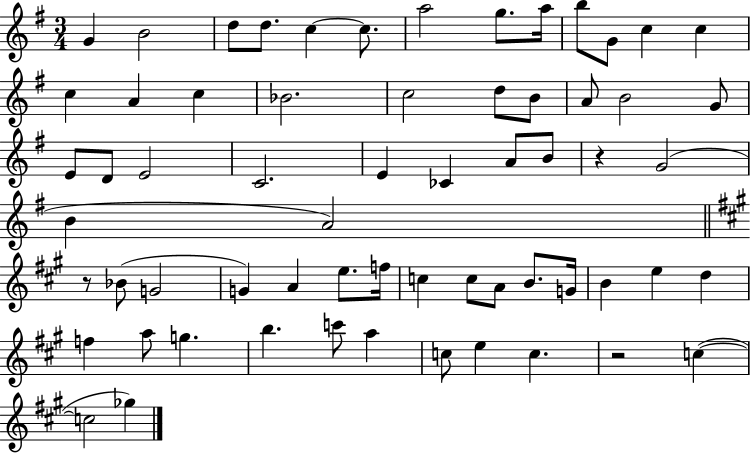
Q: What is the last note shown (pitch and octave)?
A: Gb5